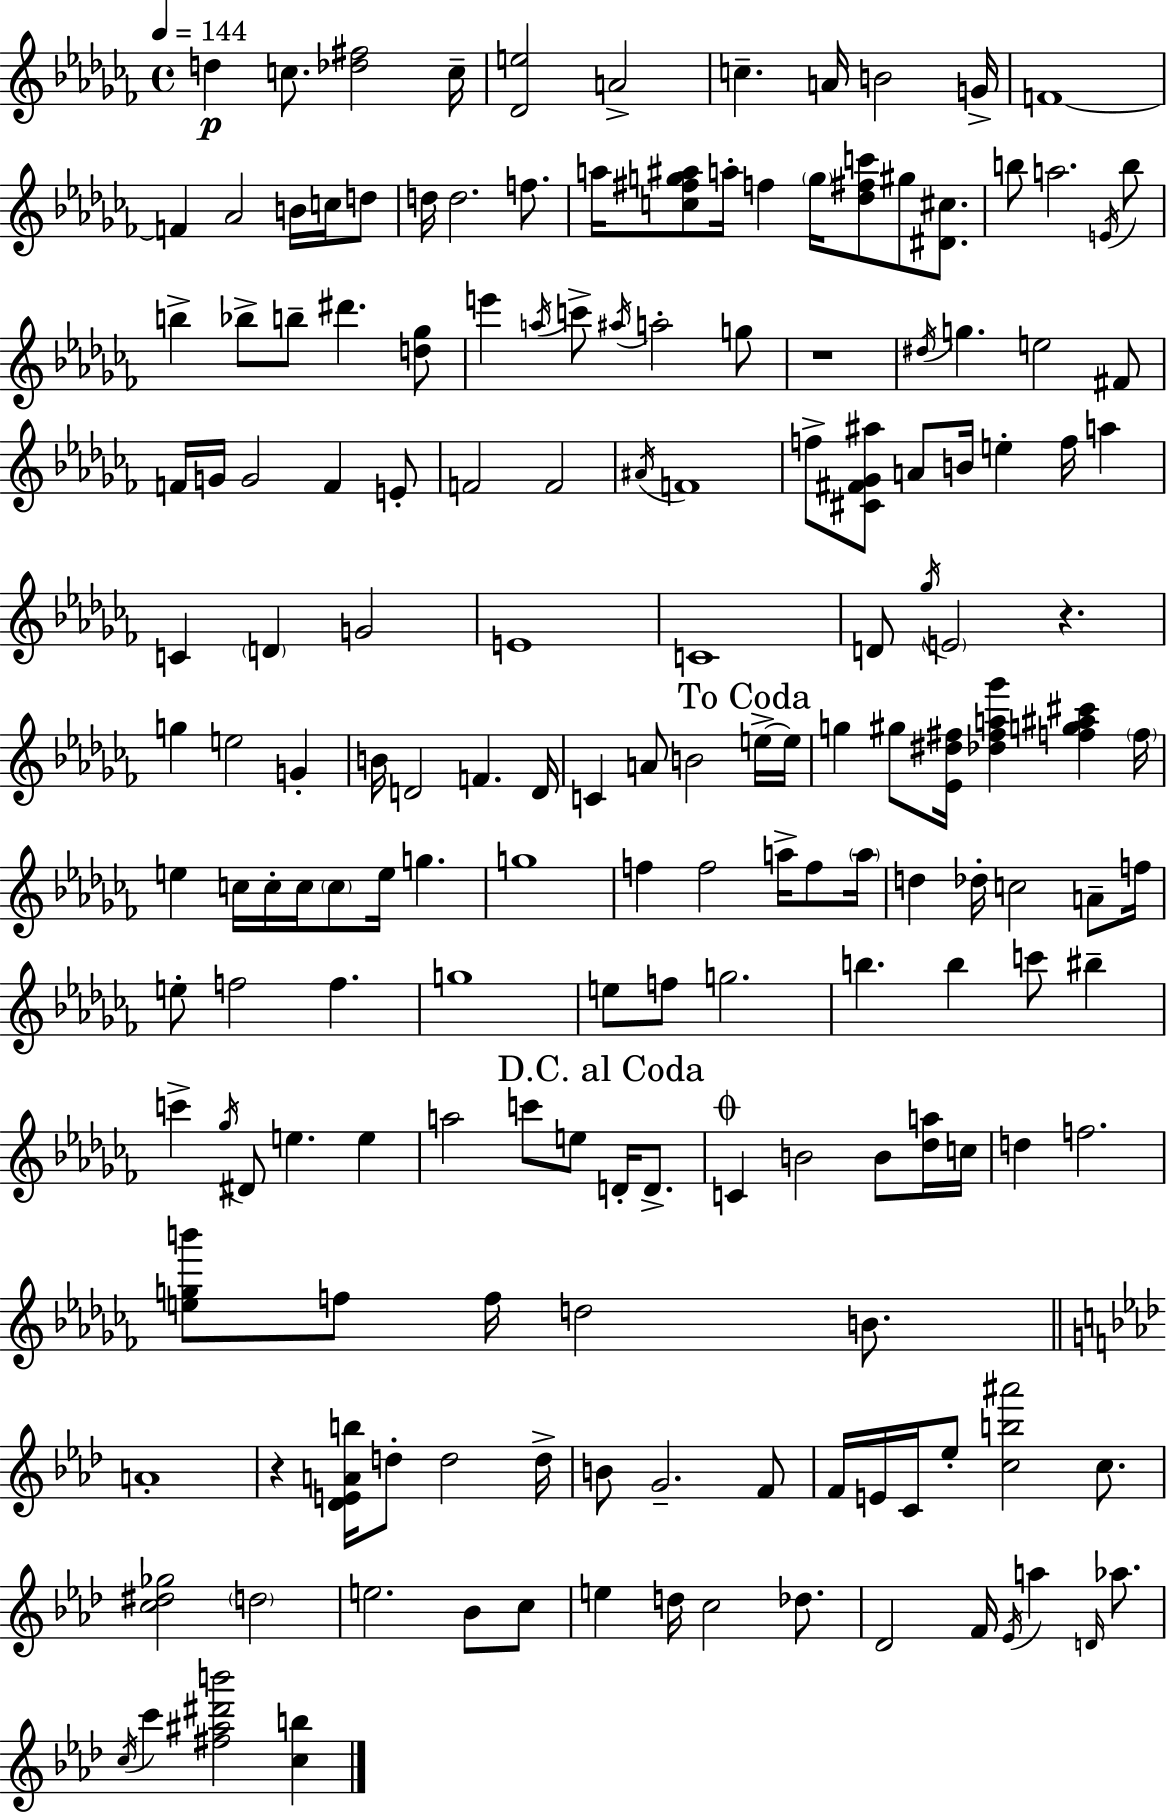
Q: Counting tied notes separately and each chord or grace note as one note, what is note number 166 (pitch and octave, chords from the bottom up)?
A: A5